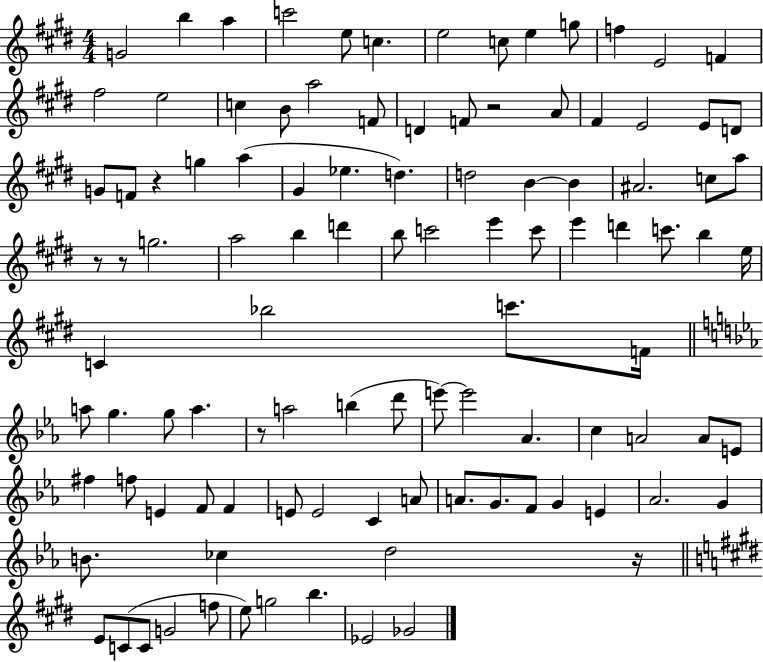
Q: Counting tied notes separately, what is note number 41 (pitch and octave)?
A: A5